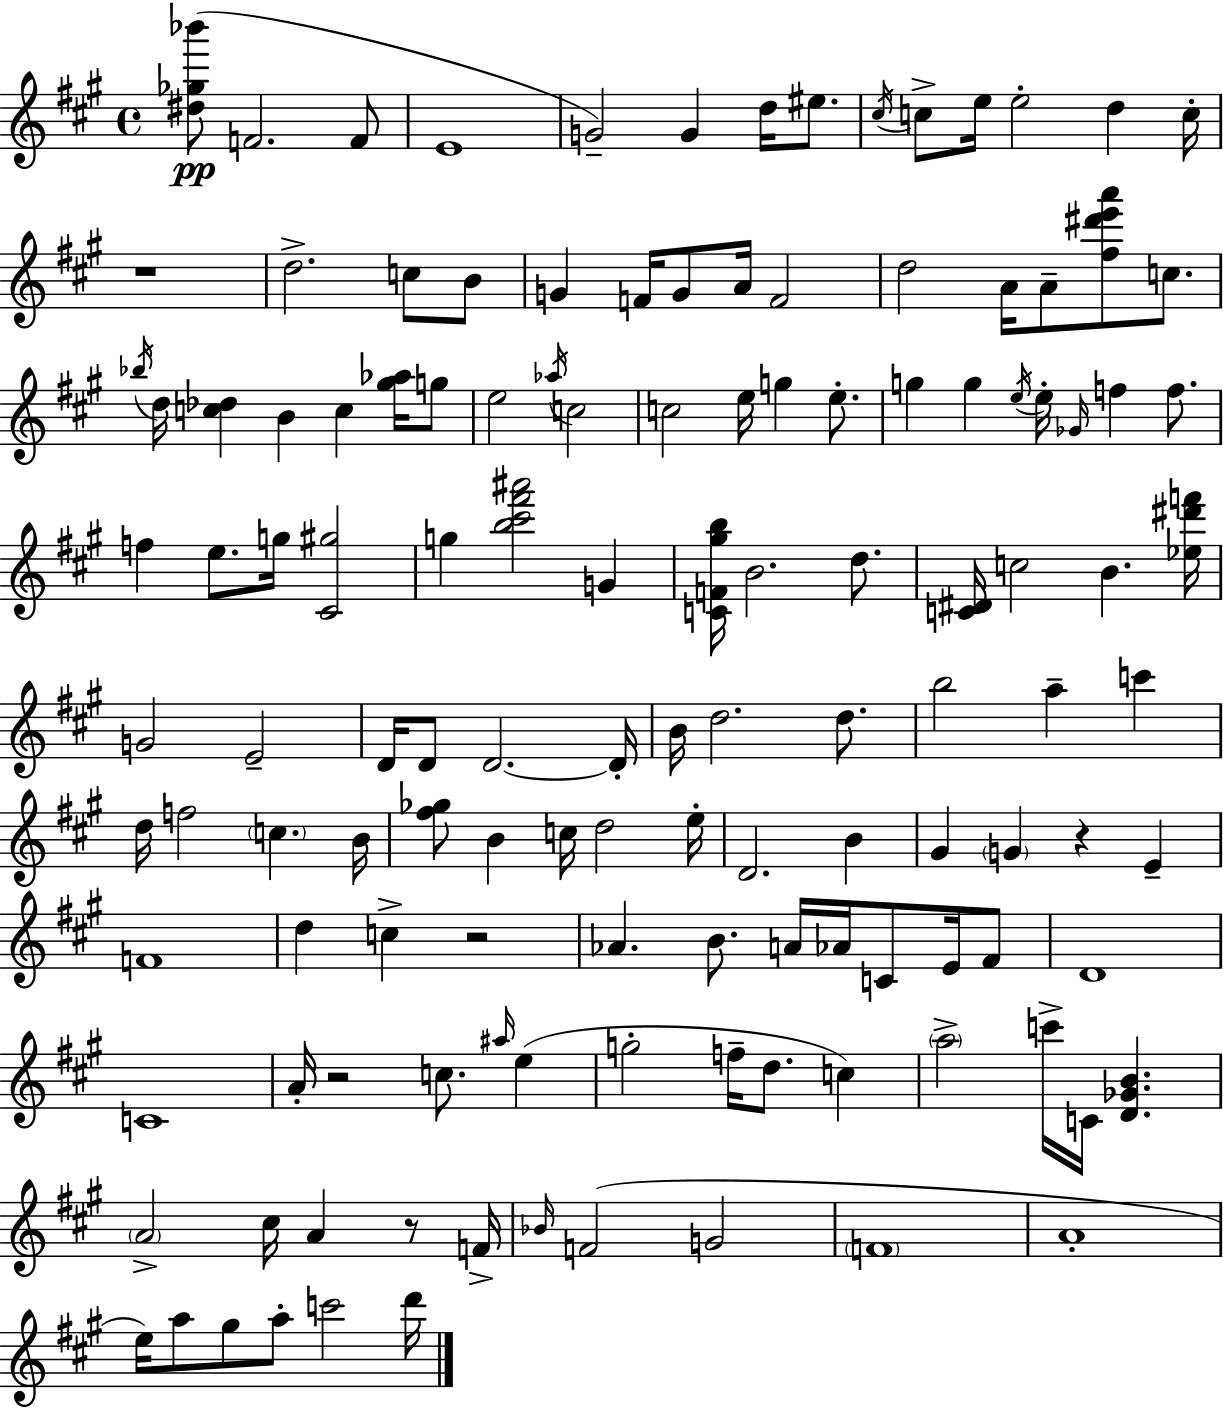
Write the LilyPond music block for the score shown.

{
  \clef treble
  \time 4/4
  \defaultTimeSignature
  \key a \major
  <dis'' ges'' bes'''>8(\pp f'2. f'8 | e'1 | g'2--) g'4 d''16 eis''8. | \acciaccatura { cis''16 } c''8-> e''16 e''2-. d''4 c''16-. | \break r1 | d''2.-> c''8 b'8 | g'4 f'16 g'8 a'16 f'2 | d''2 a'16 a'8-- <fis'' dis''' e''' a'''>8 c''8. | \break \acciaccatura { bes''16 } d''16 <c'' des''>4 b'4 c''4 <gis'' aes''>16 g''8 | e''2 \acciaccatura { aes''16 } c''2 | c''2 e''16 g''4 e''8.-. | g''4 g''4 \acciaccatura { e''16 } e''16-. \grace { ges'16 } f''4 f''8. | \break f''4 e''8. g''16 <cis' gis''>2 | g''4 <b'' cis''' fis''' ais'''>2 g'4 | <c' f' gis'' b''>16 b'2. d''8. | <c' dis'>16 c''2 b'4. <ees'' dis''' f'''>16 | \break g'2 e'2-- | d'16 d'8 d'2.~ d'16-. | b'16 d''2. d''8. | b''2 a''4-- c'''4 | \break d''16 f''2 \parenthesize c''4. b'16 | <fis'' ges''>8 b'4 c''16 d''2 e''16-. | d'2. b'4 | gis'4 \parenthesize g'4 r4 e'4-- | \break f'1 | d''4 c''4-> r2 | aes'4. b'8. a'16 aes'16 c'8 e'16 fis'8 | d'1 | \break c'1 | a'16-. r2 c''8. \grace { ais''16 } e''4( | g''2-. f''16-- d''8. c''4) | \parenthesize a''2-> c'''16-> c'16 <d' ges' b'>4. | \break \parenthesize a'2-> cis''16 a'4 r8 f'16-> | \grace { bes'16 } f'2( g'2 | \parenthesize f'1 | a'1-. | \break e''16) a''8 gis''8 a''8-. c'''2 d'''16 | \bar "|."
}